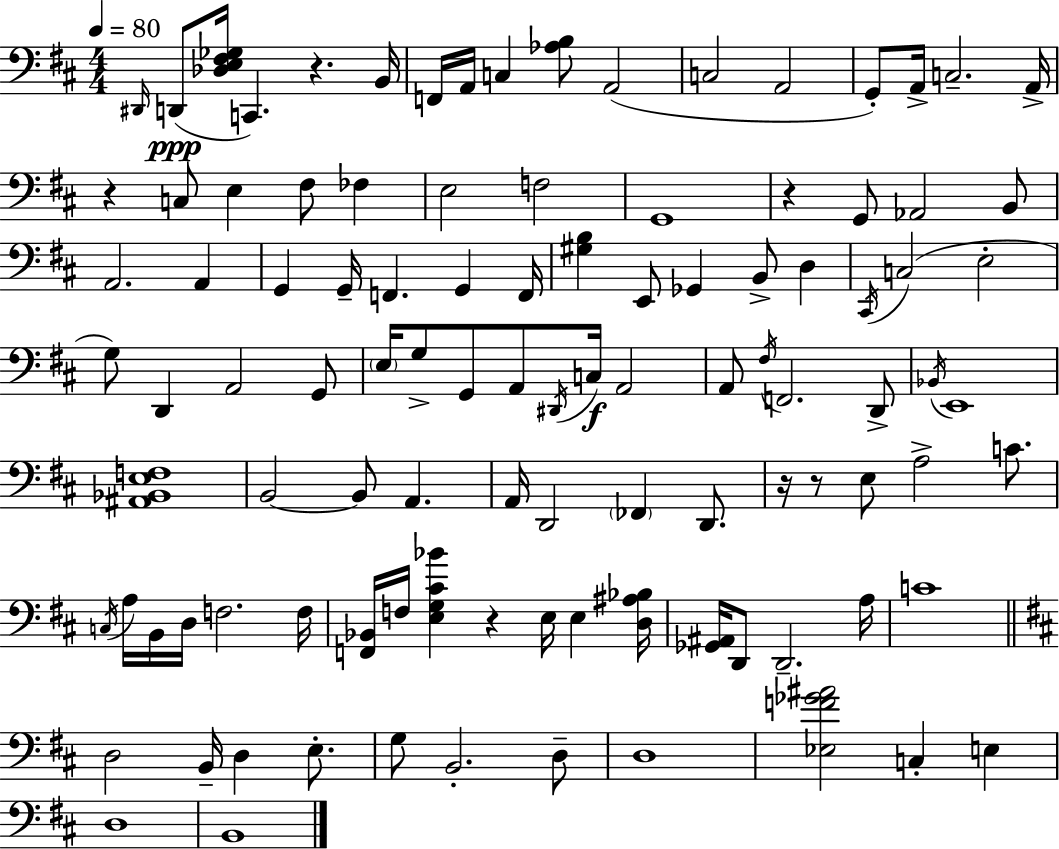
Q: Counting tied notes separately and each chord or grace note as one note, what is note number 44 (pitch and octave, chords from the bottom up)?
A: A2